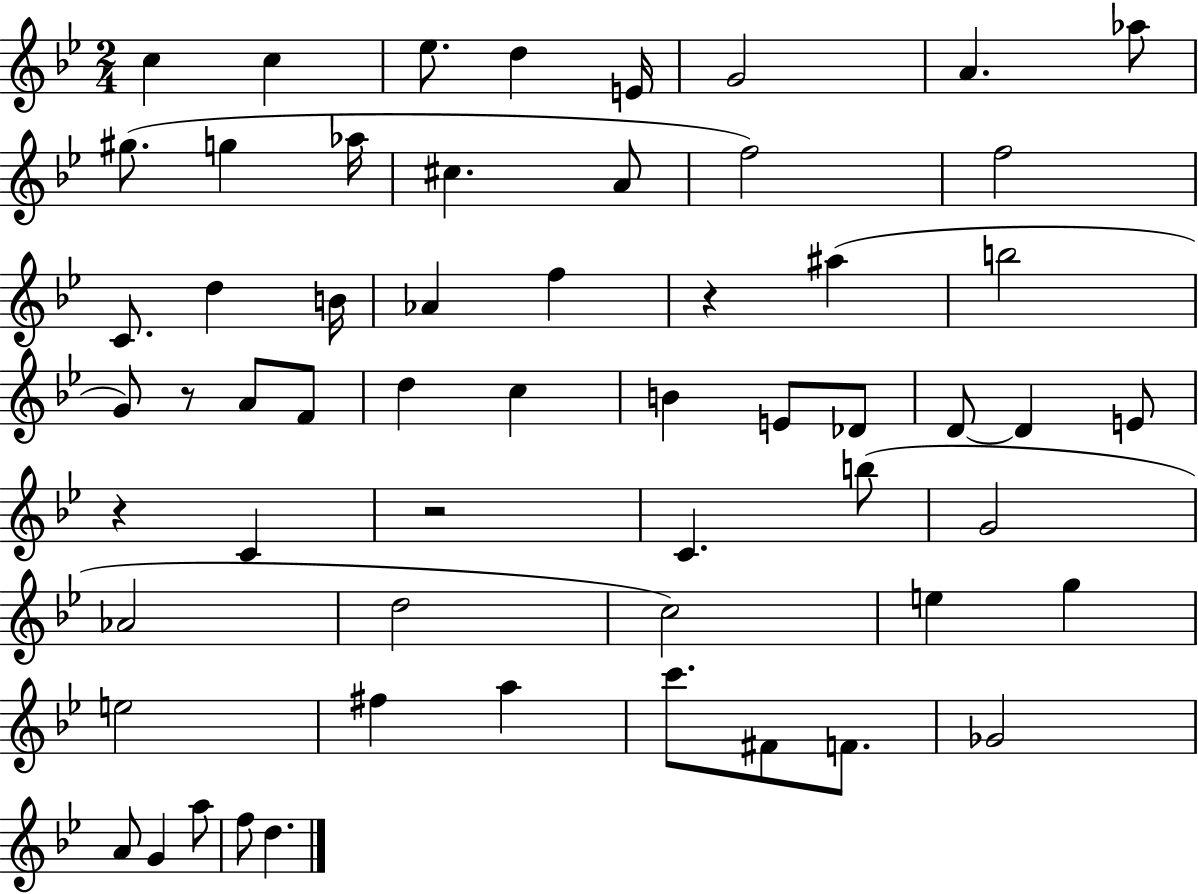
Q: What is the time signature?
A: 2/4